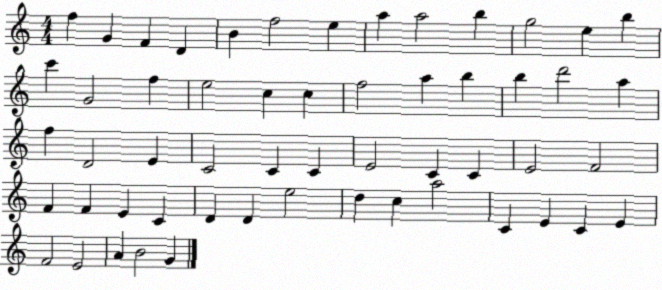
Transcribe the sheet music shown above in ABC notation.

X:1
T:
M:4/4
L:1/8
K:C
f2 G2 F2 D2 | B2 f4 e2 | a2 a4 b2 | g4 e2 b2 |
c'2 G4 f2 | e4 c2 c2 | f4 a2 b2 | b2 d'4 a2 |
f2 D4 E2 | C4 C2 C2 | E4 C2 C2 | E4 F4 |
F2 F2 E2 C2 | D2 D2 e4 | d2 c2 a4 | C2 E2 C2 E2 |
F4 E4 | A2 B4 G2 |]